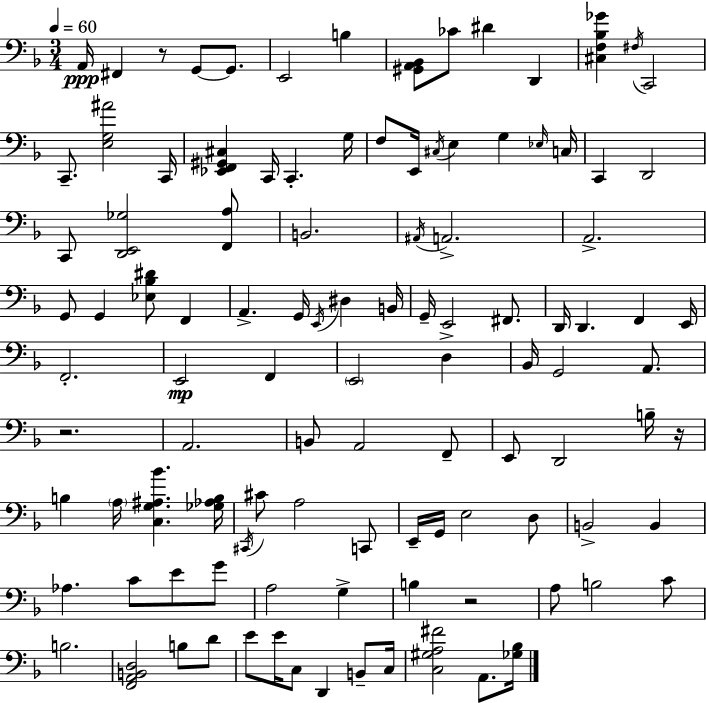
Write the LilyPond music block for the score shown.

{
  \clef bass
  \numericTimeSignature
  \time 3/4
  \key f \major
  \tempo 4 = 60
  a,16\ppp fis,4 r8 g,8~ g,8. | e,2 b4 | <gis, a, bes,>8 ces'8 dis'4 d,4 | <cis f bes ges'>4 \acciaccatura { fis16 } c,2 | \break c,8.-- <e g ais'>2 c,16 | <ees, f, gis, cis>4 c,16 c,4.-. g16 | f8 e,16 \acciaccatura { cis16 } e4 g4 \grace { ees16 } c16 | c,4 d,2 | \break c,8 <d, e, ges>2 <f, a>8 | b,2. | \acciaccatura { ais,16 } a,2.-> | a,2.-> | \break g,8 g,4 <ees bes dis'>8 f,4 | a,4.-> g,16 \acciaccatura { e,16 } dis4 b,16 | g,16-- e,2 fis,8. | d,16 d,4. f,4 e,16 | \break f,2.-. | e,2\mp f,4 | \parenthesize e,2 d4-> | bes,16 g,2 a,8. | \break r2. | a,2. | b,8 a,2 f,8-- | e,8 d,2 b16-- r16 | \break b4 \parenthesize a16 <c g ais bes'>4. <ges aes b>16 | \acciaccatura { cis,16 } cis'8 a2 c,8 | e,16-- g,16 e2 d8 | b,2-> b,4 | \break aes4. c'8 e'8 g'8 | a2 g4-> | b4 r2 | a8 b2 c'8 | \break b2. | <f, a, b, d>2 b8 d'8 | e'8 e'16 c8 d,4 b,8-- c16 | <c gis a fis'>2 a,8. <ges bes>16 | \break \bar "|."
}